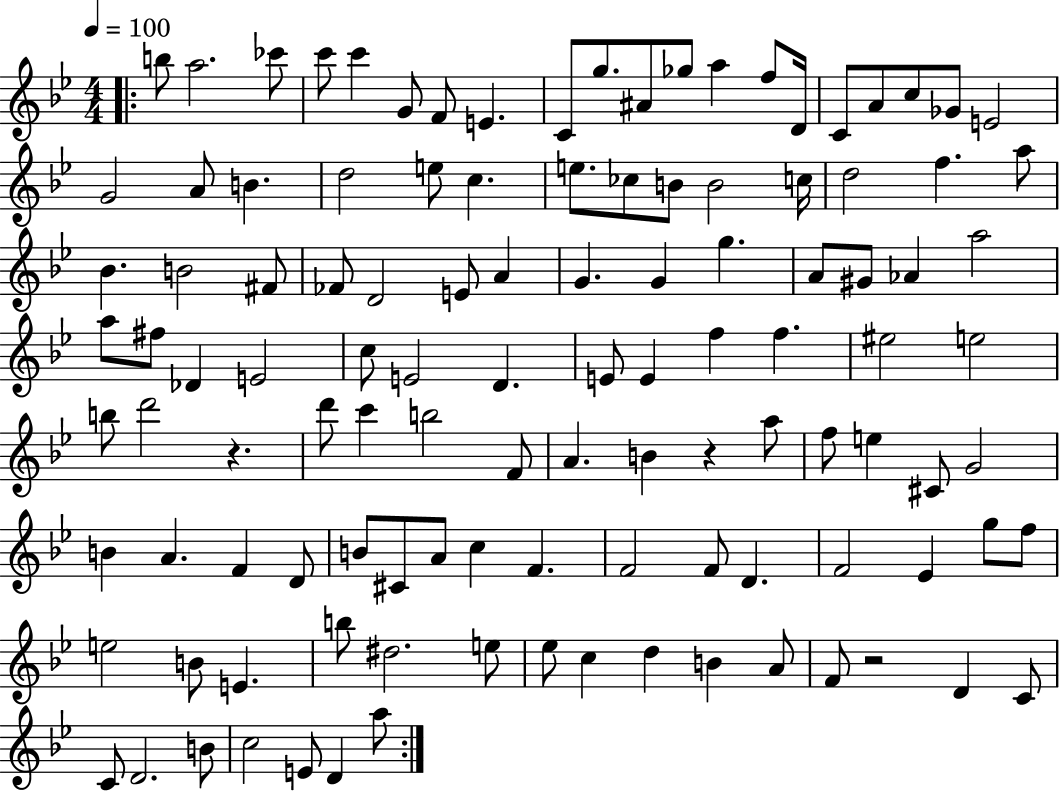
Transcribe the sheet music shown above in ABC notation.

X:1
T:
M:4/4
L:1/8
Q:1/4=100
K:Bb
|: =b a6 _c' | c' c'2 G F =E3 | C g3/2 ^A _g =a2 f D/2 | C A c _G =E4 |
G4 A =B3 | d4 =e c3 | =e3/2 _c =B =B4 =c/2 | d4 f3 a |
B3 =B4 ^F | _F D4 =E A2 | G3 G2 g3 | A ^G _A2 =a4 |
a ^f _D2 =E4 | c =E4 D3 | =E =E2 f2 f3 | ^e4 =e4 |
=b d'4 z3 | d' c'2 =b4 F | A3 =B2 z2 a | f =e2 ^C G4 |
=B2 A3 F2 D | =B ^C A =c2 F3 | F4 F D3 | F4 E2 g f |
=e4 =B =E3 | =b ^d6 =e | e c2 d2 =B2 A | F z4 D2 C |
C D6 =B | c4 =E D2 a :|